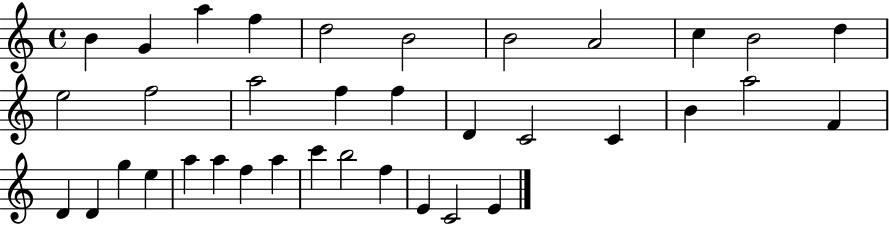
B4/q G4/q A5/q F5/q D5/h B4/h B4/h A4/h C5/q B4/h D5/q E5/h F5/h A5/h F5/q F5/q D4/q C4/h C4/q B4/q A5/h F4/q D4/q D4/q G5/q E5/q A5/q A5/q F5/q A5/q C6/q B5/h F5/q E4/q C4/h E4/q